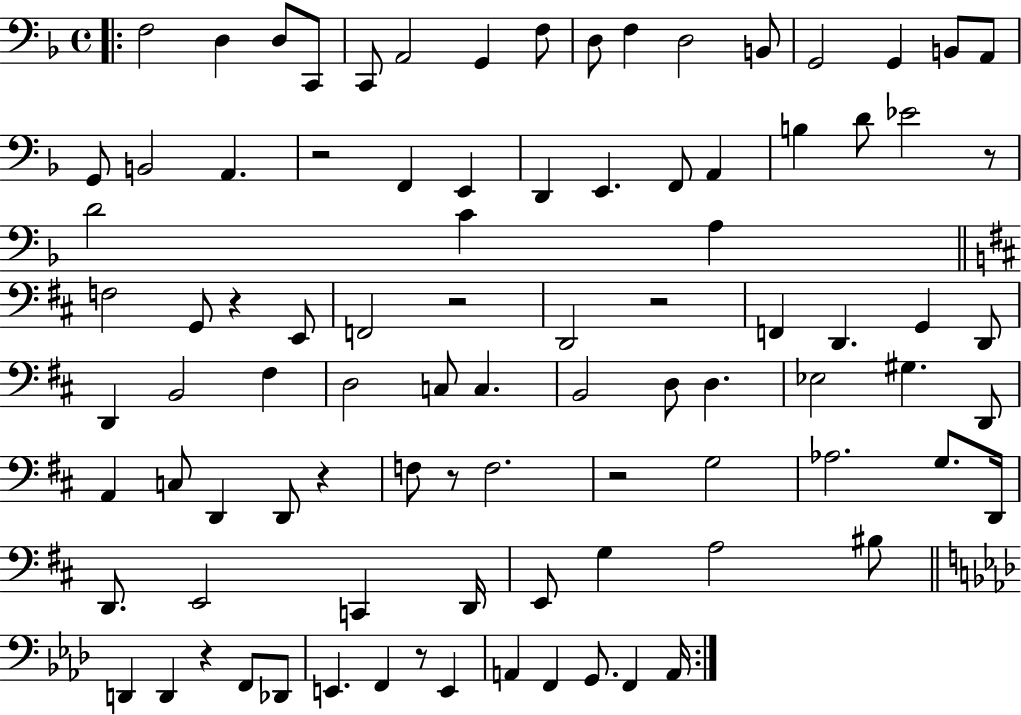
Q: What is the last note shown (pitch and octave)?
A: A2